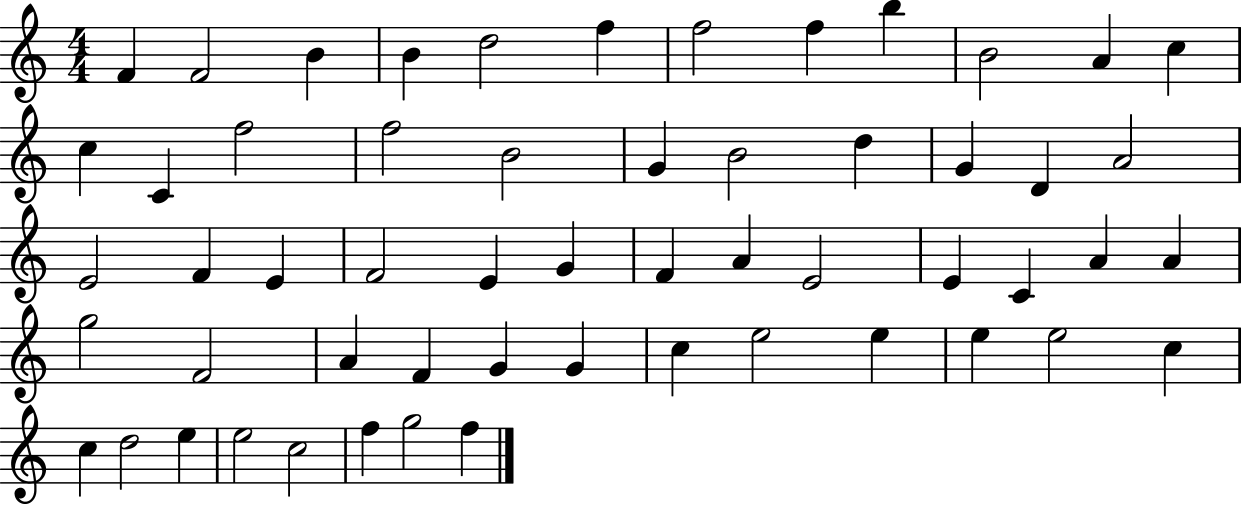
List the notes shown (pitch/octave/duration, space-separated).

F4/q F4/h B4/q B4/q D5/h F5/q F5/h F5/q B5/q B4/h A4/q C5/q C5/q C4/q F5/h F5/h B4/h G4/q B4/h D5/q G4/q D4/q A4/h E4/h F4/q E4/q F4/h E4/q G4/q F4/q A4/q E4/h E4/q C4/q A4/q A4/q G5/h F4/h A4/q F4/q G4/q G4/q C5/q E5/h E5/q E5/q E5/h C5/q C5/q D5/h E5/q E5/h C5/h F5/q G5/h F5/q